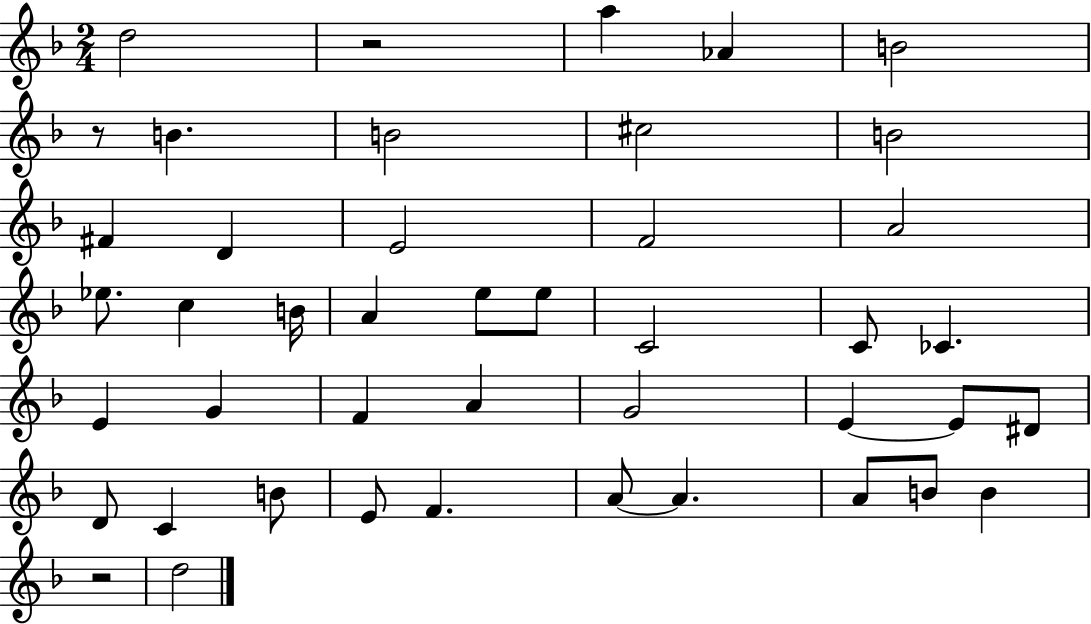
{
  \clef treble
  \numericTimeSignature
  \time 2/4
  \key f \major
  d''2 | r2 | a''4 aes'4 | b'2 | \break r8 b'4. | b'2 | cis''2 | b'2 | \break fis'4 d'4 | e'2 | f'2 | a'2 | \break ees''8. c''4 b'16 | a'4 e''8 e''8 | c'2 | c'8 ces'4. | \break e'4 g'4 | f'4 a'4 | g'2 | e'4~ e'8 dis'8 | \break d'8 c'4 b'8 | e'8 f'4. | a'8~ a'4. | a'8 b'8 b'4 | \break r2 | d''2 | \bar "|."
}